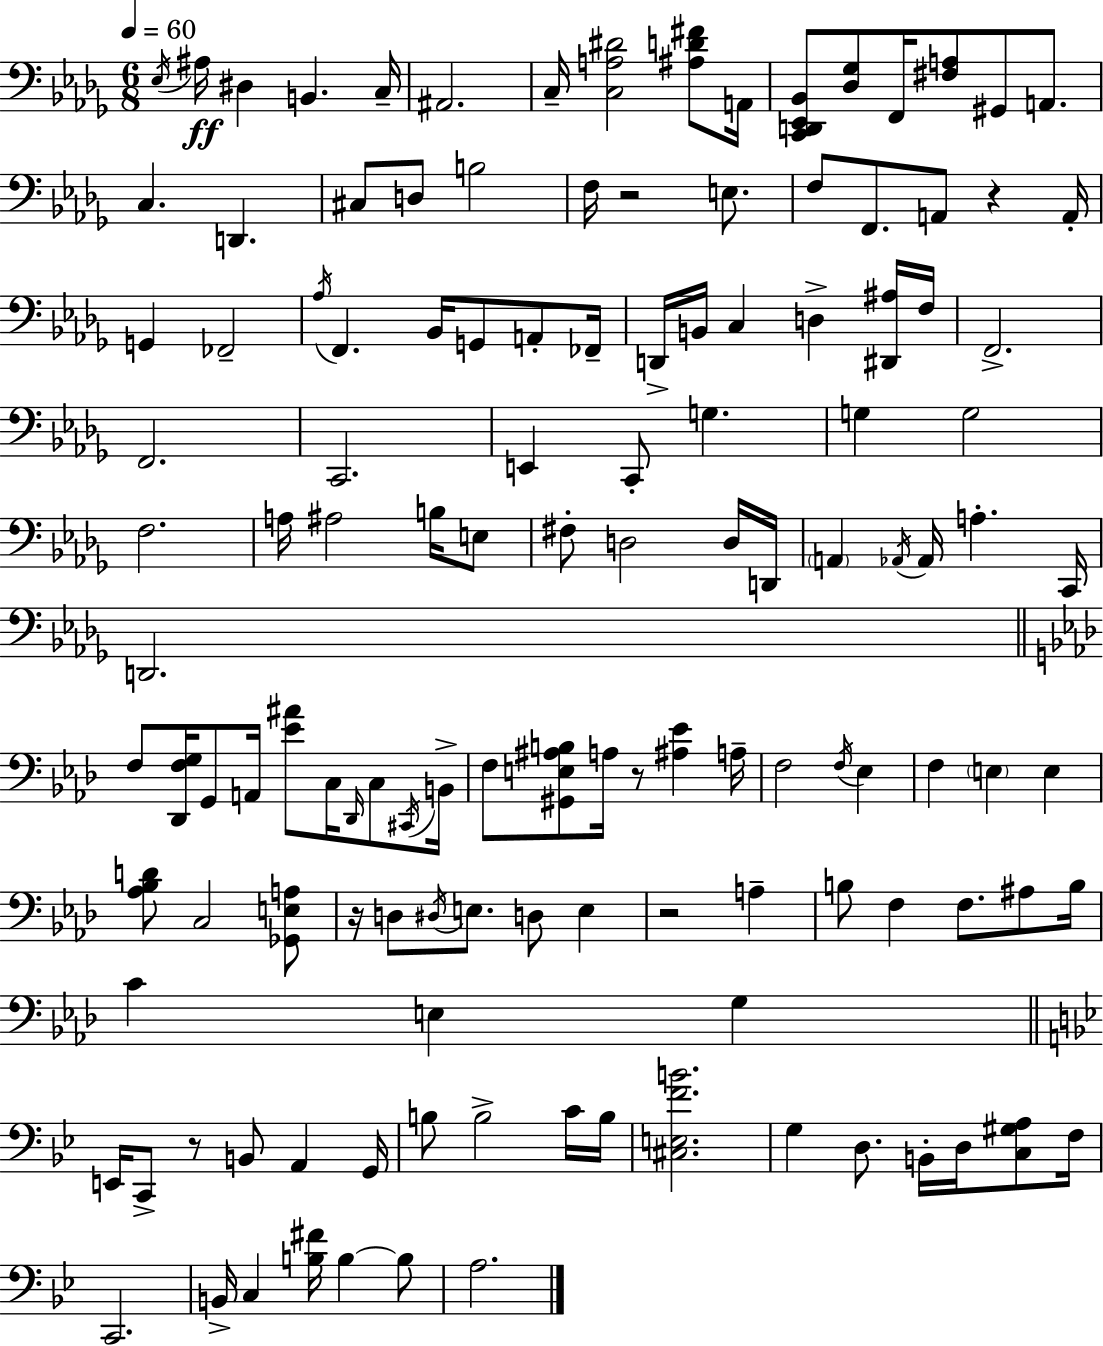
{Eb3/s} A#3/s D#3/q B2/q. C3/s A#2/h. C3/s [C3,A3,D#4]/h [A#3,D4,F#4]/e A2/s [C2,D2,Eb2,Bb2]/e [Db3,Gb3]/e F2/s [F#3,A3]/e G#2/e A2/e. C3/q. D2/q. C#3/e D3/e B3/h F3/s R/h E3/e. F3/e F2/e. A2/e R/q A2/s G2/q Fb2/h {Ab3/s} F2/q. Bb2/s G2/e A2/e Fb2/s D2/s B2/s C3/q D3/q [D#2,A#3]/s F3/s F2/h. F2/h. C2/h. E2/q C2/e G3/q. G3/q G3/h F3/h. A3/s A#3/h B3/s E3/e F#3/e D3/h D3/s D2/s A2/q {Ab2/s} Ab2/s A3/q. C2/s D2/h. F3/e [Db2,F3,G3]/s G2/e A2/s [Eb4,A#4]/e C3/s {Db2/s} C3/e {C#2/s} B2/s F3/e [G#2,E3,A#3,B3]/e A3/s R/e [A#3,Eb4]/q A3/s F3/h {F3/s} Eb3/q F3/q E3/q E3/q [Ab3,Bb3,D4]/e C3/h [Gb2,E3,A3]/e R/s D3/e {D#3/s} E3/e. D3/e E3/q R/h A3/q B3/e F3/q F3/e. A#3/e B3/s C4/q E3/q G3/q E2/s C2/e R/e B2/e A2/q G2/s B3/e B3/h C4/s B3/s [C#3,E3,F4,B4]/h. G3/q D3/e. B2/s D3/s [C3,G#3,A3]/e F3/s C2/h. B2/s C3/q [B3,F#4]/s B3/q B3/e A3/h.